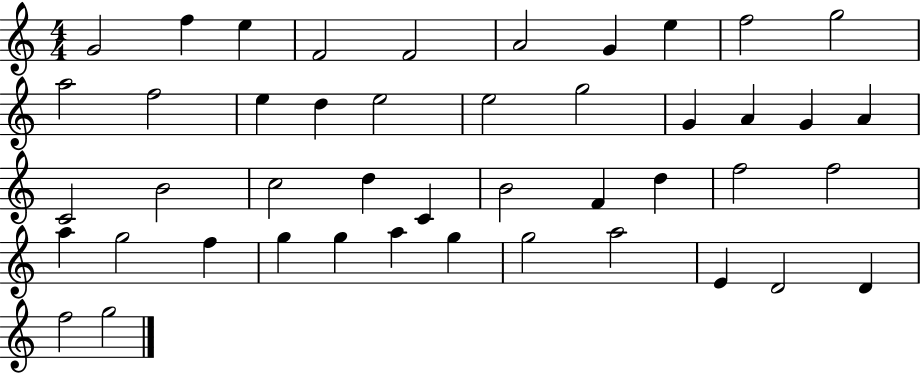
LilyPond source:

{
  \clef treble
  \numericTimeSignature
  \time 4/4
  \key c \major
  g'2 f''4 e''4 | f'2 f'2 | a'2 g'4 e''4 | f''2 g''2 | \break a''2 f''2 | e''4 d''4 e''2 | e''2 g''2 | g'4 a'4 g'4 a'4 | \break c'2 b'2 | c''2 d''4 c'4 | b'2 f'4 d''4 | f''2 f''2 | \break a''4 g''2 f''4 | g''4 g''4 a''4 g''4 | g''2 a''2 | e'4 d'2 d'4 | \break f''2 g''2 | \bar "|."
}